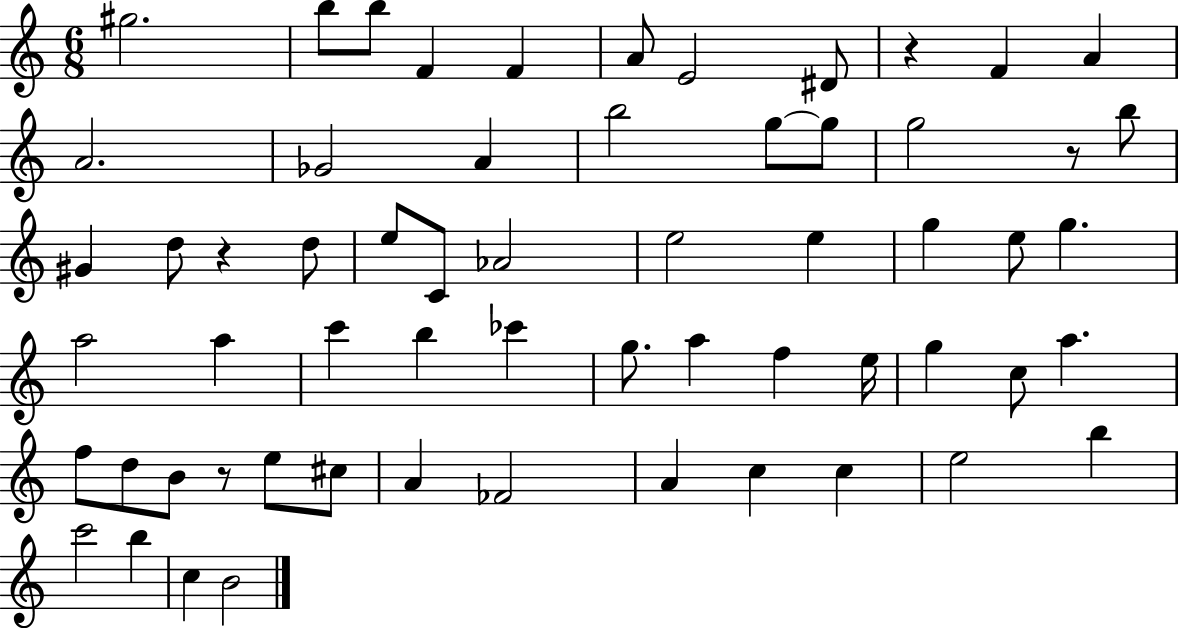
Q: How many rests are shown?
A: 4